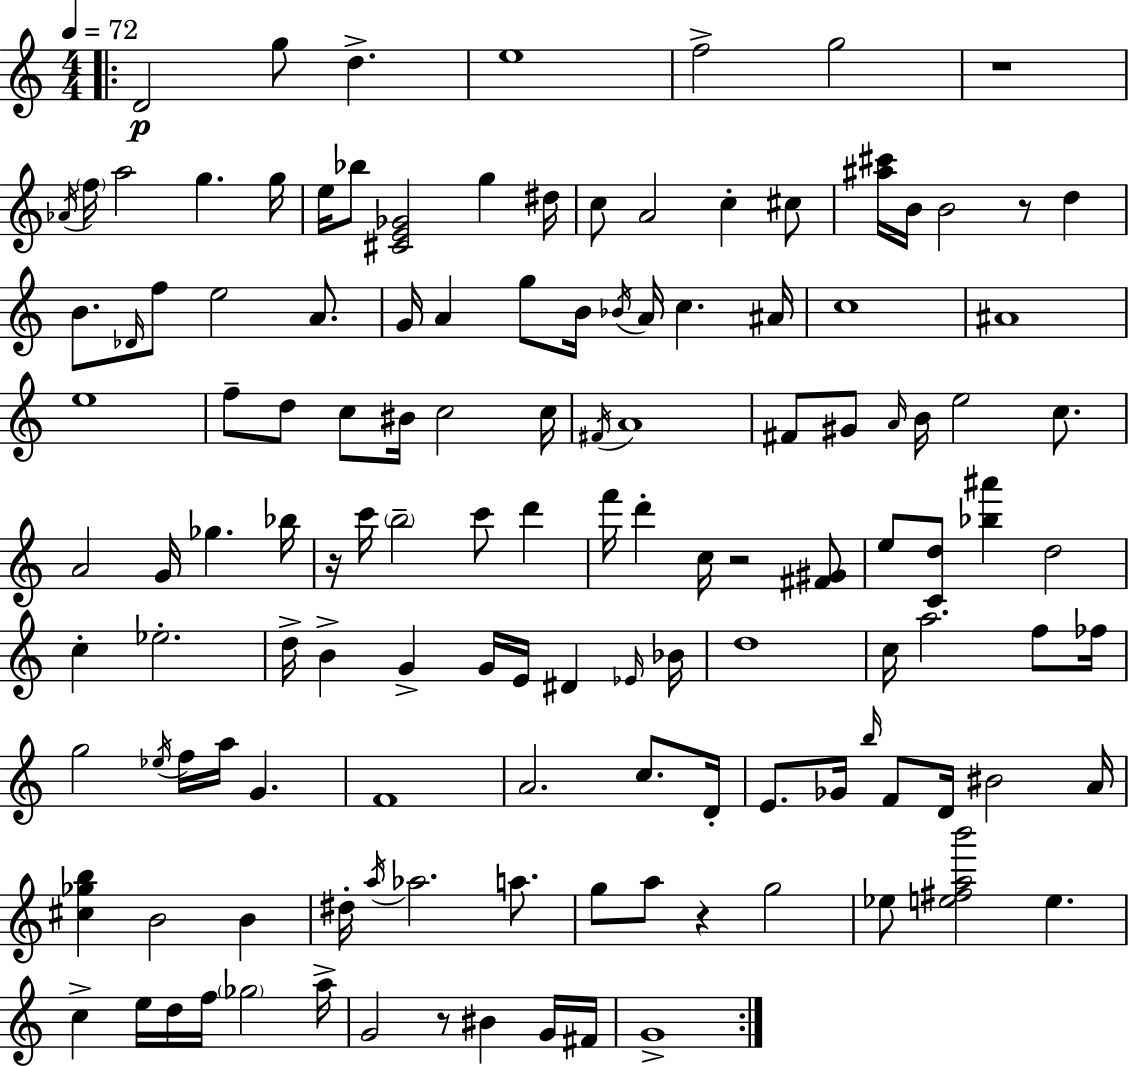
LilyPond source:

{
  \clef treble
  \numericTimeSignature
  \time 4/4
  \key a \minor
  \tempo 4 = 72
  \repeat volta 2 { \bar ".|:" d'2\p g''8 d''4.-> | e''1 | f''2-> g''2 | r1 | \break \acciaccatura { aes'16 } \parenthesize f''16 a''2 g''4. g''16 | e''16 bes''8 <cis' e' ges'>2 g''4 dis''16 | c''8 a'2 c''4-. cis''8 | <ais'' cis'''>16 b'16 b'2 r8 d''4 | \break b'8. \grace { des'16 } f''8 e''2 a'8. | g'16 a'4 g''8 b'16 \acciaccatura { bes'16 } a'16 c''4. ais'16 | c''1 | ais'1 | \break e''1 | f''8-- d''8 c''8 bis'16 c''2 c''16 | \acciaccatura { fis'16 } a'1 | fis'8 gis'8 \grace { a'16 } b'16 e''2 c''8. | \break a'2 g'16 ges''4. bes''16 | r16 c'''16 \parenthesize b''2-- c'''8 d'''4 | f'''16 d'''4-. c''16 r2 <fis' gis'>8 | e''8 <c' d''>8 <bes'' ais'''>4 d''2 | \break c''4-. ees''2.-. | d''16-> b'4-> g'4-> g'16 e'16 dis'4 \grace { ees'16 } bes'16 | d''1 | c''16 a''2. f''8 fes''16 | \break g''2 \acciaccatura { ees''16 } f''16 a''16 g'4. | f'1 | a'2. c''8. d'16-. | e'8. ges'16 \grace { b''16 } f'8 d'16 bis'2 a'16 | \break <cis'' ges'' b''>4 b'2 b'4 | dis''16-. \acciaccatura { a''16 } aes''2. a''8. | g''8 a''8 r4 g''2 | ees''8 <e'' fis'' a'' b'''>2 e''4. | \break c''4-> e''16 d''16 f''16 \parenthesize ges''2 a''16-> | g'2 r8 bis'4 g'16 fis'16 | g'1-> | }
}